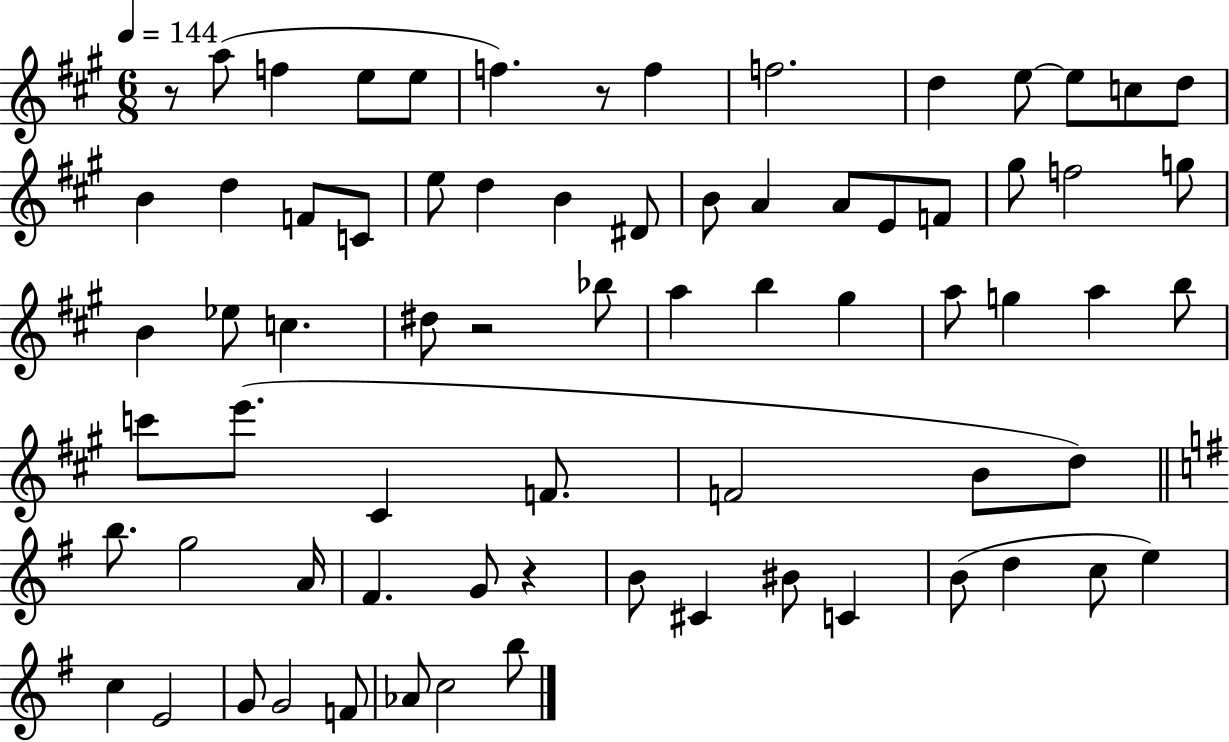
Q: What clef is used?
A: treble